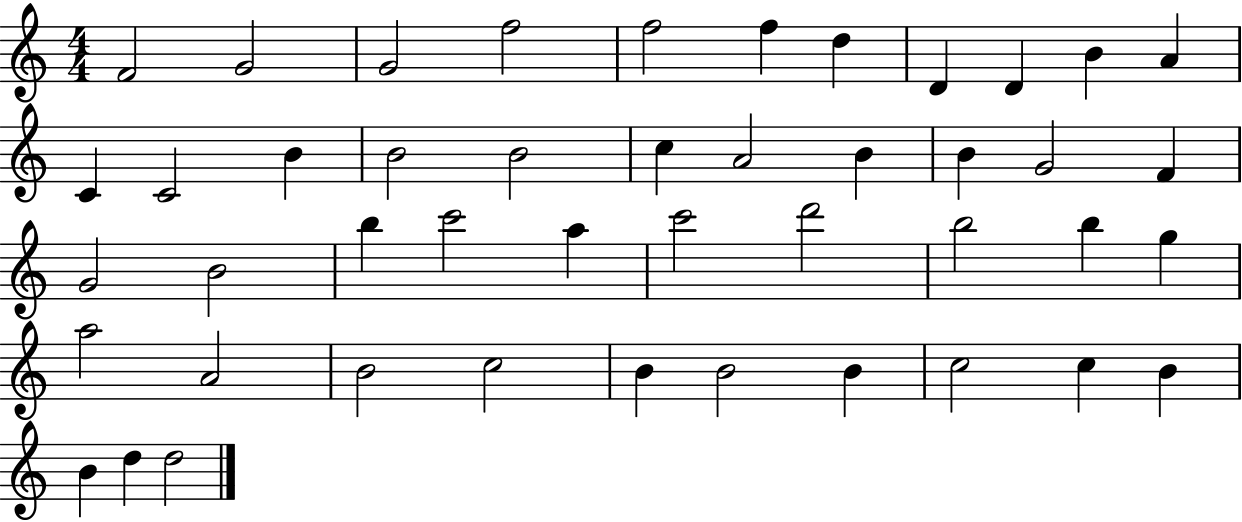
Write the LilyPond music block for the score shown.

{
  \clef treble
  \numericTimeSignature
  \time 4/4
  \key c \major
  f'2 g'2 | g'2 f''2 | f''2 f''4 d''4 | d'4 d'4 b'4 a'4 | \break c'4 c'2 b'4 | b'2 b'2 | c''4 a'2 b'4 | b'4 g'2 f'4 | \break g'2 b'2 | b''4 c'''2 a''4 | c'''2 d'''2 | b''2 b''4 g''4 | \break a''2 a'2 | b'2 c''2 | b'4 b'2 b'4 | c''2 c''4 b'4 | \break b'4 d''4 d''2 | \bar "|."
}